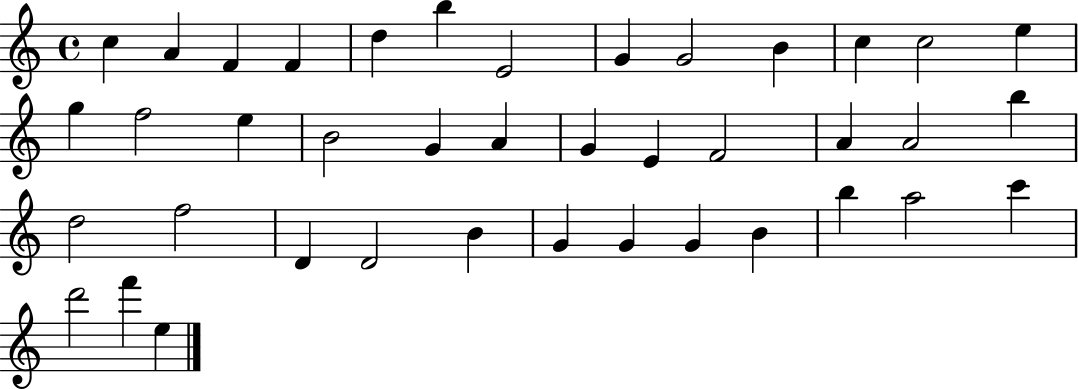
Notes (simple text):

C5/q A4/q F4/q F4/q D5/q B5/q E4/h G4/q G4/h B4/q C5/q C5/h E5/q G5/q F5/h E5/q B4/h G4/q A4/q G4/q E4/q F4/h A4/q A4/h B5/q D5/h F5/h D4/q D4/h B4/q G4/q G4/q G4/q B4/q B5/q A5/h C6/q D6/h F6/q E5/q